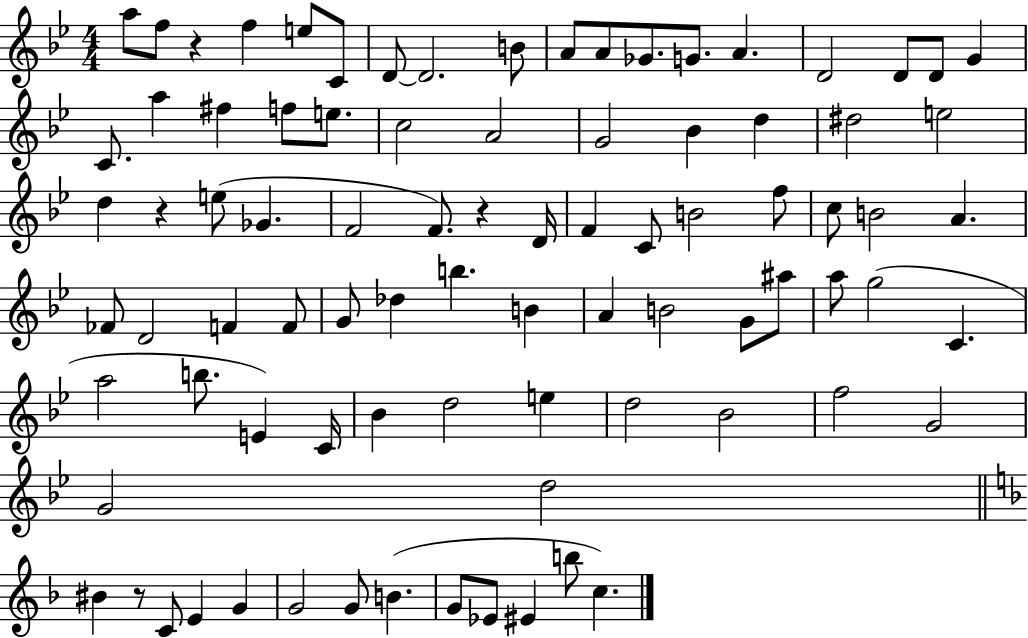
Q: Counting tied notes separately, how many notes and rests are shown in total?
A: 86